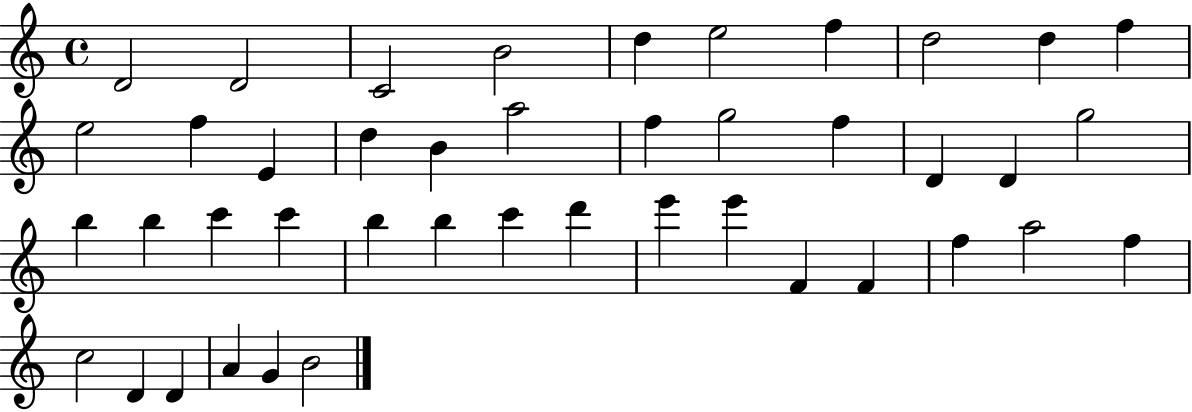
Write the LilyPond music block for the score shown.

{
  \clef treble
  \time 4/4
  \defaultTimeSignature
  \key c \major
  d'2 d'2 | c'2 b'2 | d''4 e''2 f''4 | d''2 d''4 f''4 | \break e''2 f''4 e'4 | d''4 b'4 a''2 | f''4 g''2 f''4 | d'4 d'4 g''2 | \break b''4 b''4 c'''4 c'''4 | b''4 b''4 c'''4 d'''4 | e'''4 e'''4 f'4 f'4 | f''4 a''2 f''4 | \break c''2 d'4 d'4 | a'4 g'4 b'2 | \bar "|."
}